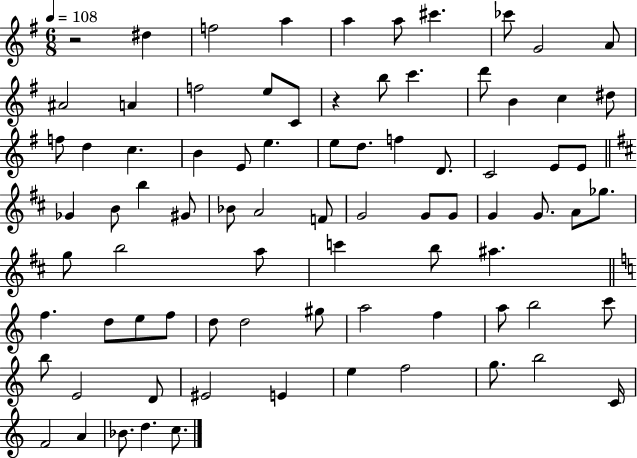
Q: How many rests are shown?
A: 2